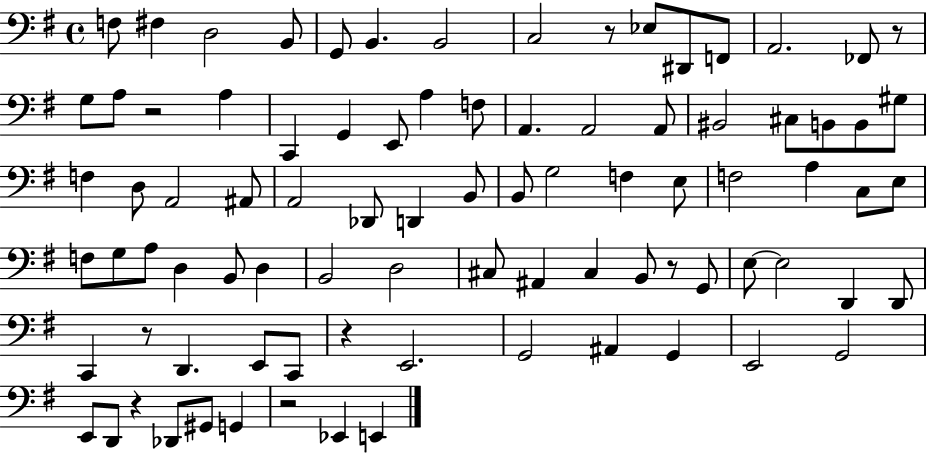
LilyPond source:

{
  \clef bass
  \time 4/4
  \defaultTimeSignature
  \key g \major
  f8 fis4 d2 b,8 | g,8 b,4. b,2 | c2 r8 ees8 dis,8 f,8 | a,2. fes,8 r8 | \break g8 a8 r2 a4 | c,4 g,4 e,8 a4 f8 | a,4. a,2 a,8 | bis,2 cis8 b,8 b,8 gis8 | \break f4 d8 a,2 ais,8 | a,2 des,8 d,4 b,8 | b,8 g2 f4 e8 | f2 a4 c8 e8 | \break f8 g8 a8 d4 b,8 d4 | b,2 d2 | cis8 ais,4 cis4 b,8 r8 g,8 | e8~ e2 d,4 d,8 | \break c,4 r8 d,4. e,8 c,8 | r4 e,2. | g,2 ais,4 g,4 | e,2 g,2 | \break e,8 d,8 r4 des,8 gis,8 g,4 | r2 ees,4 e,4 | \bar "|."
}